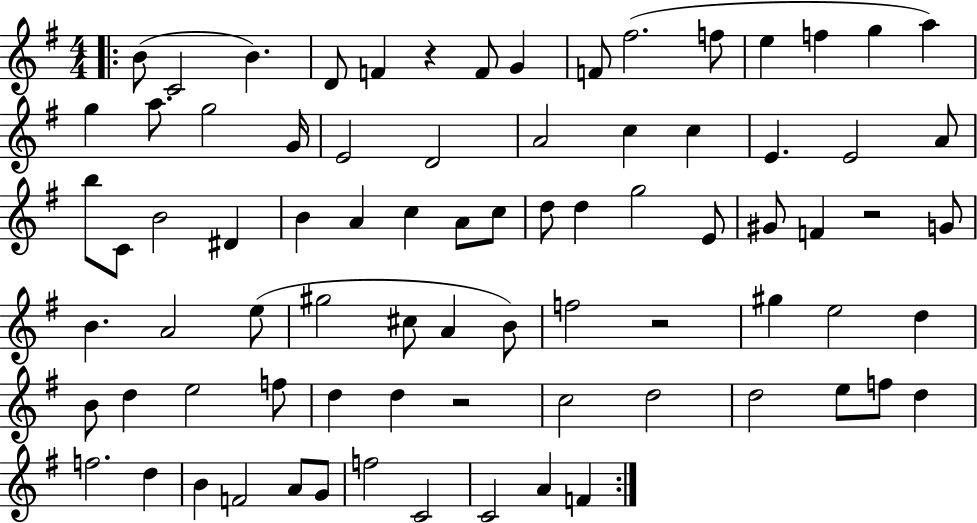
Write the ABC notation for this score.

X:1
T:
M:4/4
L:1/8
K:G
|: (B C4 B3) | D =F2 z2 =F G2 | =F (^f6 =f | e2 =f2 g2 a2) |
g2 a3/2 g4 G/2 | E4 D4 | A4 c2 c2 | E3 E4 A |
b C B4 ^D2 | B2 A2 c2 A c | d d2 g4 E | ^G =F2 z4 =G |
B3 A4 (e | ^g4 ^c A2 B) | =f4 z4 | ^g2 e4 d2 |
B d2 e4 =f | d2 d2 z4 | c4 d4 | d4 e =f d2 |
=f6 d2 | B2 =F4 A G | =f4 C4 | C4 A2 =F2 :|